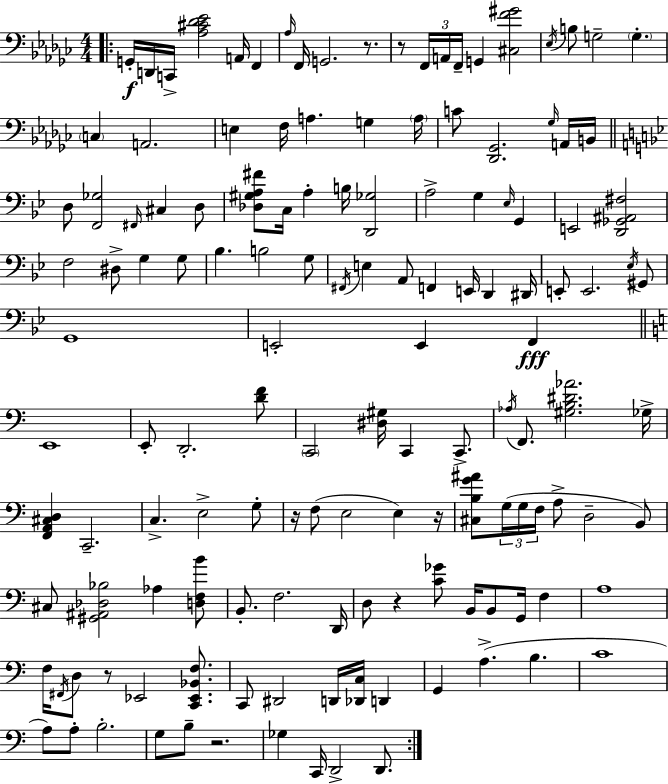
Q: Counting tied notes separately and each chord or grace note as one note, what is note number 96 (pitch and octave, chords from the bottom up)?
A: C#3